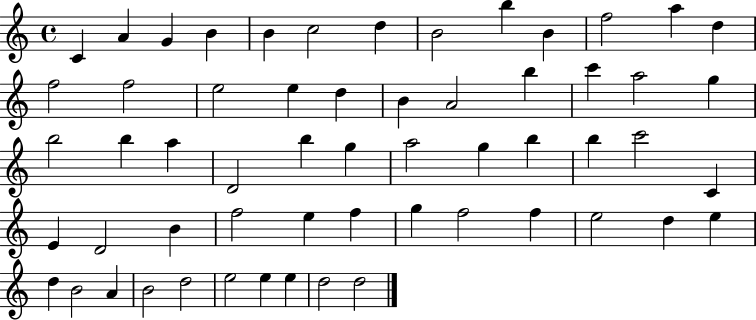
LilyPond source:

{
  \clef treble
  \time 4/4
  \defaultTimeSignature
  \key c \major
  c'4 a'4 g'4 b'4 | b'4 c''2 d''4 | b'2 b''4 b'4 | f''2 a''4 d''4 | \break f''2 f''2 | e''2 e''4 d''4 | b'4 a'2 b''4 | c'''4 a''2 g''4 | \break b''2 b''4 a''4 | d'2 b''4 g''4 | a''2 g''4 b''4 | b''4 c'''2 c'4 | \break e'4 d'2 b'4 | f''2 e''4 f''4 | g''4 f''2 f''4 | e''2 d''4 e''4 | \break d''4 b'2 a'4 | b'2 d''2 | e''2 e''4 e''4 | d''2 d''2 | \break \bar "|."
}